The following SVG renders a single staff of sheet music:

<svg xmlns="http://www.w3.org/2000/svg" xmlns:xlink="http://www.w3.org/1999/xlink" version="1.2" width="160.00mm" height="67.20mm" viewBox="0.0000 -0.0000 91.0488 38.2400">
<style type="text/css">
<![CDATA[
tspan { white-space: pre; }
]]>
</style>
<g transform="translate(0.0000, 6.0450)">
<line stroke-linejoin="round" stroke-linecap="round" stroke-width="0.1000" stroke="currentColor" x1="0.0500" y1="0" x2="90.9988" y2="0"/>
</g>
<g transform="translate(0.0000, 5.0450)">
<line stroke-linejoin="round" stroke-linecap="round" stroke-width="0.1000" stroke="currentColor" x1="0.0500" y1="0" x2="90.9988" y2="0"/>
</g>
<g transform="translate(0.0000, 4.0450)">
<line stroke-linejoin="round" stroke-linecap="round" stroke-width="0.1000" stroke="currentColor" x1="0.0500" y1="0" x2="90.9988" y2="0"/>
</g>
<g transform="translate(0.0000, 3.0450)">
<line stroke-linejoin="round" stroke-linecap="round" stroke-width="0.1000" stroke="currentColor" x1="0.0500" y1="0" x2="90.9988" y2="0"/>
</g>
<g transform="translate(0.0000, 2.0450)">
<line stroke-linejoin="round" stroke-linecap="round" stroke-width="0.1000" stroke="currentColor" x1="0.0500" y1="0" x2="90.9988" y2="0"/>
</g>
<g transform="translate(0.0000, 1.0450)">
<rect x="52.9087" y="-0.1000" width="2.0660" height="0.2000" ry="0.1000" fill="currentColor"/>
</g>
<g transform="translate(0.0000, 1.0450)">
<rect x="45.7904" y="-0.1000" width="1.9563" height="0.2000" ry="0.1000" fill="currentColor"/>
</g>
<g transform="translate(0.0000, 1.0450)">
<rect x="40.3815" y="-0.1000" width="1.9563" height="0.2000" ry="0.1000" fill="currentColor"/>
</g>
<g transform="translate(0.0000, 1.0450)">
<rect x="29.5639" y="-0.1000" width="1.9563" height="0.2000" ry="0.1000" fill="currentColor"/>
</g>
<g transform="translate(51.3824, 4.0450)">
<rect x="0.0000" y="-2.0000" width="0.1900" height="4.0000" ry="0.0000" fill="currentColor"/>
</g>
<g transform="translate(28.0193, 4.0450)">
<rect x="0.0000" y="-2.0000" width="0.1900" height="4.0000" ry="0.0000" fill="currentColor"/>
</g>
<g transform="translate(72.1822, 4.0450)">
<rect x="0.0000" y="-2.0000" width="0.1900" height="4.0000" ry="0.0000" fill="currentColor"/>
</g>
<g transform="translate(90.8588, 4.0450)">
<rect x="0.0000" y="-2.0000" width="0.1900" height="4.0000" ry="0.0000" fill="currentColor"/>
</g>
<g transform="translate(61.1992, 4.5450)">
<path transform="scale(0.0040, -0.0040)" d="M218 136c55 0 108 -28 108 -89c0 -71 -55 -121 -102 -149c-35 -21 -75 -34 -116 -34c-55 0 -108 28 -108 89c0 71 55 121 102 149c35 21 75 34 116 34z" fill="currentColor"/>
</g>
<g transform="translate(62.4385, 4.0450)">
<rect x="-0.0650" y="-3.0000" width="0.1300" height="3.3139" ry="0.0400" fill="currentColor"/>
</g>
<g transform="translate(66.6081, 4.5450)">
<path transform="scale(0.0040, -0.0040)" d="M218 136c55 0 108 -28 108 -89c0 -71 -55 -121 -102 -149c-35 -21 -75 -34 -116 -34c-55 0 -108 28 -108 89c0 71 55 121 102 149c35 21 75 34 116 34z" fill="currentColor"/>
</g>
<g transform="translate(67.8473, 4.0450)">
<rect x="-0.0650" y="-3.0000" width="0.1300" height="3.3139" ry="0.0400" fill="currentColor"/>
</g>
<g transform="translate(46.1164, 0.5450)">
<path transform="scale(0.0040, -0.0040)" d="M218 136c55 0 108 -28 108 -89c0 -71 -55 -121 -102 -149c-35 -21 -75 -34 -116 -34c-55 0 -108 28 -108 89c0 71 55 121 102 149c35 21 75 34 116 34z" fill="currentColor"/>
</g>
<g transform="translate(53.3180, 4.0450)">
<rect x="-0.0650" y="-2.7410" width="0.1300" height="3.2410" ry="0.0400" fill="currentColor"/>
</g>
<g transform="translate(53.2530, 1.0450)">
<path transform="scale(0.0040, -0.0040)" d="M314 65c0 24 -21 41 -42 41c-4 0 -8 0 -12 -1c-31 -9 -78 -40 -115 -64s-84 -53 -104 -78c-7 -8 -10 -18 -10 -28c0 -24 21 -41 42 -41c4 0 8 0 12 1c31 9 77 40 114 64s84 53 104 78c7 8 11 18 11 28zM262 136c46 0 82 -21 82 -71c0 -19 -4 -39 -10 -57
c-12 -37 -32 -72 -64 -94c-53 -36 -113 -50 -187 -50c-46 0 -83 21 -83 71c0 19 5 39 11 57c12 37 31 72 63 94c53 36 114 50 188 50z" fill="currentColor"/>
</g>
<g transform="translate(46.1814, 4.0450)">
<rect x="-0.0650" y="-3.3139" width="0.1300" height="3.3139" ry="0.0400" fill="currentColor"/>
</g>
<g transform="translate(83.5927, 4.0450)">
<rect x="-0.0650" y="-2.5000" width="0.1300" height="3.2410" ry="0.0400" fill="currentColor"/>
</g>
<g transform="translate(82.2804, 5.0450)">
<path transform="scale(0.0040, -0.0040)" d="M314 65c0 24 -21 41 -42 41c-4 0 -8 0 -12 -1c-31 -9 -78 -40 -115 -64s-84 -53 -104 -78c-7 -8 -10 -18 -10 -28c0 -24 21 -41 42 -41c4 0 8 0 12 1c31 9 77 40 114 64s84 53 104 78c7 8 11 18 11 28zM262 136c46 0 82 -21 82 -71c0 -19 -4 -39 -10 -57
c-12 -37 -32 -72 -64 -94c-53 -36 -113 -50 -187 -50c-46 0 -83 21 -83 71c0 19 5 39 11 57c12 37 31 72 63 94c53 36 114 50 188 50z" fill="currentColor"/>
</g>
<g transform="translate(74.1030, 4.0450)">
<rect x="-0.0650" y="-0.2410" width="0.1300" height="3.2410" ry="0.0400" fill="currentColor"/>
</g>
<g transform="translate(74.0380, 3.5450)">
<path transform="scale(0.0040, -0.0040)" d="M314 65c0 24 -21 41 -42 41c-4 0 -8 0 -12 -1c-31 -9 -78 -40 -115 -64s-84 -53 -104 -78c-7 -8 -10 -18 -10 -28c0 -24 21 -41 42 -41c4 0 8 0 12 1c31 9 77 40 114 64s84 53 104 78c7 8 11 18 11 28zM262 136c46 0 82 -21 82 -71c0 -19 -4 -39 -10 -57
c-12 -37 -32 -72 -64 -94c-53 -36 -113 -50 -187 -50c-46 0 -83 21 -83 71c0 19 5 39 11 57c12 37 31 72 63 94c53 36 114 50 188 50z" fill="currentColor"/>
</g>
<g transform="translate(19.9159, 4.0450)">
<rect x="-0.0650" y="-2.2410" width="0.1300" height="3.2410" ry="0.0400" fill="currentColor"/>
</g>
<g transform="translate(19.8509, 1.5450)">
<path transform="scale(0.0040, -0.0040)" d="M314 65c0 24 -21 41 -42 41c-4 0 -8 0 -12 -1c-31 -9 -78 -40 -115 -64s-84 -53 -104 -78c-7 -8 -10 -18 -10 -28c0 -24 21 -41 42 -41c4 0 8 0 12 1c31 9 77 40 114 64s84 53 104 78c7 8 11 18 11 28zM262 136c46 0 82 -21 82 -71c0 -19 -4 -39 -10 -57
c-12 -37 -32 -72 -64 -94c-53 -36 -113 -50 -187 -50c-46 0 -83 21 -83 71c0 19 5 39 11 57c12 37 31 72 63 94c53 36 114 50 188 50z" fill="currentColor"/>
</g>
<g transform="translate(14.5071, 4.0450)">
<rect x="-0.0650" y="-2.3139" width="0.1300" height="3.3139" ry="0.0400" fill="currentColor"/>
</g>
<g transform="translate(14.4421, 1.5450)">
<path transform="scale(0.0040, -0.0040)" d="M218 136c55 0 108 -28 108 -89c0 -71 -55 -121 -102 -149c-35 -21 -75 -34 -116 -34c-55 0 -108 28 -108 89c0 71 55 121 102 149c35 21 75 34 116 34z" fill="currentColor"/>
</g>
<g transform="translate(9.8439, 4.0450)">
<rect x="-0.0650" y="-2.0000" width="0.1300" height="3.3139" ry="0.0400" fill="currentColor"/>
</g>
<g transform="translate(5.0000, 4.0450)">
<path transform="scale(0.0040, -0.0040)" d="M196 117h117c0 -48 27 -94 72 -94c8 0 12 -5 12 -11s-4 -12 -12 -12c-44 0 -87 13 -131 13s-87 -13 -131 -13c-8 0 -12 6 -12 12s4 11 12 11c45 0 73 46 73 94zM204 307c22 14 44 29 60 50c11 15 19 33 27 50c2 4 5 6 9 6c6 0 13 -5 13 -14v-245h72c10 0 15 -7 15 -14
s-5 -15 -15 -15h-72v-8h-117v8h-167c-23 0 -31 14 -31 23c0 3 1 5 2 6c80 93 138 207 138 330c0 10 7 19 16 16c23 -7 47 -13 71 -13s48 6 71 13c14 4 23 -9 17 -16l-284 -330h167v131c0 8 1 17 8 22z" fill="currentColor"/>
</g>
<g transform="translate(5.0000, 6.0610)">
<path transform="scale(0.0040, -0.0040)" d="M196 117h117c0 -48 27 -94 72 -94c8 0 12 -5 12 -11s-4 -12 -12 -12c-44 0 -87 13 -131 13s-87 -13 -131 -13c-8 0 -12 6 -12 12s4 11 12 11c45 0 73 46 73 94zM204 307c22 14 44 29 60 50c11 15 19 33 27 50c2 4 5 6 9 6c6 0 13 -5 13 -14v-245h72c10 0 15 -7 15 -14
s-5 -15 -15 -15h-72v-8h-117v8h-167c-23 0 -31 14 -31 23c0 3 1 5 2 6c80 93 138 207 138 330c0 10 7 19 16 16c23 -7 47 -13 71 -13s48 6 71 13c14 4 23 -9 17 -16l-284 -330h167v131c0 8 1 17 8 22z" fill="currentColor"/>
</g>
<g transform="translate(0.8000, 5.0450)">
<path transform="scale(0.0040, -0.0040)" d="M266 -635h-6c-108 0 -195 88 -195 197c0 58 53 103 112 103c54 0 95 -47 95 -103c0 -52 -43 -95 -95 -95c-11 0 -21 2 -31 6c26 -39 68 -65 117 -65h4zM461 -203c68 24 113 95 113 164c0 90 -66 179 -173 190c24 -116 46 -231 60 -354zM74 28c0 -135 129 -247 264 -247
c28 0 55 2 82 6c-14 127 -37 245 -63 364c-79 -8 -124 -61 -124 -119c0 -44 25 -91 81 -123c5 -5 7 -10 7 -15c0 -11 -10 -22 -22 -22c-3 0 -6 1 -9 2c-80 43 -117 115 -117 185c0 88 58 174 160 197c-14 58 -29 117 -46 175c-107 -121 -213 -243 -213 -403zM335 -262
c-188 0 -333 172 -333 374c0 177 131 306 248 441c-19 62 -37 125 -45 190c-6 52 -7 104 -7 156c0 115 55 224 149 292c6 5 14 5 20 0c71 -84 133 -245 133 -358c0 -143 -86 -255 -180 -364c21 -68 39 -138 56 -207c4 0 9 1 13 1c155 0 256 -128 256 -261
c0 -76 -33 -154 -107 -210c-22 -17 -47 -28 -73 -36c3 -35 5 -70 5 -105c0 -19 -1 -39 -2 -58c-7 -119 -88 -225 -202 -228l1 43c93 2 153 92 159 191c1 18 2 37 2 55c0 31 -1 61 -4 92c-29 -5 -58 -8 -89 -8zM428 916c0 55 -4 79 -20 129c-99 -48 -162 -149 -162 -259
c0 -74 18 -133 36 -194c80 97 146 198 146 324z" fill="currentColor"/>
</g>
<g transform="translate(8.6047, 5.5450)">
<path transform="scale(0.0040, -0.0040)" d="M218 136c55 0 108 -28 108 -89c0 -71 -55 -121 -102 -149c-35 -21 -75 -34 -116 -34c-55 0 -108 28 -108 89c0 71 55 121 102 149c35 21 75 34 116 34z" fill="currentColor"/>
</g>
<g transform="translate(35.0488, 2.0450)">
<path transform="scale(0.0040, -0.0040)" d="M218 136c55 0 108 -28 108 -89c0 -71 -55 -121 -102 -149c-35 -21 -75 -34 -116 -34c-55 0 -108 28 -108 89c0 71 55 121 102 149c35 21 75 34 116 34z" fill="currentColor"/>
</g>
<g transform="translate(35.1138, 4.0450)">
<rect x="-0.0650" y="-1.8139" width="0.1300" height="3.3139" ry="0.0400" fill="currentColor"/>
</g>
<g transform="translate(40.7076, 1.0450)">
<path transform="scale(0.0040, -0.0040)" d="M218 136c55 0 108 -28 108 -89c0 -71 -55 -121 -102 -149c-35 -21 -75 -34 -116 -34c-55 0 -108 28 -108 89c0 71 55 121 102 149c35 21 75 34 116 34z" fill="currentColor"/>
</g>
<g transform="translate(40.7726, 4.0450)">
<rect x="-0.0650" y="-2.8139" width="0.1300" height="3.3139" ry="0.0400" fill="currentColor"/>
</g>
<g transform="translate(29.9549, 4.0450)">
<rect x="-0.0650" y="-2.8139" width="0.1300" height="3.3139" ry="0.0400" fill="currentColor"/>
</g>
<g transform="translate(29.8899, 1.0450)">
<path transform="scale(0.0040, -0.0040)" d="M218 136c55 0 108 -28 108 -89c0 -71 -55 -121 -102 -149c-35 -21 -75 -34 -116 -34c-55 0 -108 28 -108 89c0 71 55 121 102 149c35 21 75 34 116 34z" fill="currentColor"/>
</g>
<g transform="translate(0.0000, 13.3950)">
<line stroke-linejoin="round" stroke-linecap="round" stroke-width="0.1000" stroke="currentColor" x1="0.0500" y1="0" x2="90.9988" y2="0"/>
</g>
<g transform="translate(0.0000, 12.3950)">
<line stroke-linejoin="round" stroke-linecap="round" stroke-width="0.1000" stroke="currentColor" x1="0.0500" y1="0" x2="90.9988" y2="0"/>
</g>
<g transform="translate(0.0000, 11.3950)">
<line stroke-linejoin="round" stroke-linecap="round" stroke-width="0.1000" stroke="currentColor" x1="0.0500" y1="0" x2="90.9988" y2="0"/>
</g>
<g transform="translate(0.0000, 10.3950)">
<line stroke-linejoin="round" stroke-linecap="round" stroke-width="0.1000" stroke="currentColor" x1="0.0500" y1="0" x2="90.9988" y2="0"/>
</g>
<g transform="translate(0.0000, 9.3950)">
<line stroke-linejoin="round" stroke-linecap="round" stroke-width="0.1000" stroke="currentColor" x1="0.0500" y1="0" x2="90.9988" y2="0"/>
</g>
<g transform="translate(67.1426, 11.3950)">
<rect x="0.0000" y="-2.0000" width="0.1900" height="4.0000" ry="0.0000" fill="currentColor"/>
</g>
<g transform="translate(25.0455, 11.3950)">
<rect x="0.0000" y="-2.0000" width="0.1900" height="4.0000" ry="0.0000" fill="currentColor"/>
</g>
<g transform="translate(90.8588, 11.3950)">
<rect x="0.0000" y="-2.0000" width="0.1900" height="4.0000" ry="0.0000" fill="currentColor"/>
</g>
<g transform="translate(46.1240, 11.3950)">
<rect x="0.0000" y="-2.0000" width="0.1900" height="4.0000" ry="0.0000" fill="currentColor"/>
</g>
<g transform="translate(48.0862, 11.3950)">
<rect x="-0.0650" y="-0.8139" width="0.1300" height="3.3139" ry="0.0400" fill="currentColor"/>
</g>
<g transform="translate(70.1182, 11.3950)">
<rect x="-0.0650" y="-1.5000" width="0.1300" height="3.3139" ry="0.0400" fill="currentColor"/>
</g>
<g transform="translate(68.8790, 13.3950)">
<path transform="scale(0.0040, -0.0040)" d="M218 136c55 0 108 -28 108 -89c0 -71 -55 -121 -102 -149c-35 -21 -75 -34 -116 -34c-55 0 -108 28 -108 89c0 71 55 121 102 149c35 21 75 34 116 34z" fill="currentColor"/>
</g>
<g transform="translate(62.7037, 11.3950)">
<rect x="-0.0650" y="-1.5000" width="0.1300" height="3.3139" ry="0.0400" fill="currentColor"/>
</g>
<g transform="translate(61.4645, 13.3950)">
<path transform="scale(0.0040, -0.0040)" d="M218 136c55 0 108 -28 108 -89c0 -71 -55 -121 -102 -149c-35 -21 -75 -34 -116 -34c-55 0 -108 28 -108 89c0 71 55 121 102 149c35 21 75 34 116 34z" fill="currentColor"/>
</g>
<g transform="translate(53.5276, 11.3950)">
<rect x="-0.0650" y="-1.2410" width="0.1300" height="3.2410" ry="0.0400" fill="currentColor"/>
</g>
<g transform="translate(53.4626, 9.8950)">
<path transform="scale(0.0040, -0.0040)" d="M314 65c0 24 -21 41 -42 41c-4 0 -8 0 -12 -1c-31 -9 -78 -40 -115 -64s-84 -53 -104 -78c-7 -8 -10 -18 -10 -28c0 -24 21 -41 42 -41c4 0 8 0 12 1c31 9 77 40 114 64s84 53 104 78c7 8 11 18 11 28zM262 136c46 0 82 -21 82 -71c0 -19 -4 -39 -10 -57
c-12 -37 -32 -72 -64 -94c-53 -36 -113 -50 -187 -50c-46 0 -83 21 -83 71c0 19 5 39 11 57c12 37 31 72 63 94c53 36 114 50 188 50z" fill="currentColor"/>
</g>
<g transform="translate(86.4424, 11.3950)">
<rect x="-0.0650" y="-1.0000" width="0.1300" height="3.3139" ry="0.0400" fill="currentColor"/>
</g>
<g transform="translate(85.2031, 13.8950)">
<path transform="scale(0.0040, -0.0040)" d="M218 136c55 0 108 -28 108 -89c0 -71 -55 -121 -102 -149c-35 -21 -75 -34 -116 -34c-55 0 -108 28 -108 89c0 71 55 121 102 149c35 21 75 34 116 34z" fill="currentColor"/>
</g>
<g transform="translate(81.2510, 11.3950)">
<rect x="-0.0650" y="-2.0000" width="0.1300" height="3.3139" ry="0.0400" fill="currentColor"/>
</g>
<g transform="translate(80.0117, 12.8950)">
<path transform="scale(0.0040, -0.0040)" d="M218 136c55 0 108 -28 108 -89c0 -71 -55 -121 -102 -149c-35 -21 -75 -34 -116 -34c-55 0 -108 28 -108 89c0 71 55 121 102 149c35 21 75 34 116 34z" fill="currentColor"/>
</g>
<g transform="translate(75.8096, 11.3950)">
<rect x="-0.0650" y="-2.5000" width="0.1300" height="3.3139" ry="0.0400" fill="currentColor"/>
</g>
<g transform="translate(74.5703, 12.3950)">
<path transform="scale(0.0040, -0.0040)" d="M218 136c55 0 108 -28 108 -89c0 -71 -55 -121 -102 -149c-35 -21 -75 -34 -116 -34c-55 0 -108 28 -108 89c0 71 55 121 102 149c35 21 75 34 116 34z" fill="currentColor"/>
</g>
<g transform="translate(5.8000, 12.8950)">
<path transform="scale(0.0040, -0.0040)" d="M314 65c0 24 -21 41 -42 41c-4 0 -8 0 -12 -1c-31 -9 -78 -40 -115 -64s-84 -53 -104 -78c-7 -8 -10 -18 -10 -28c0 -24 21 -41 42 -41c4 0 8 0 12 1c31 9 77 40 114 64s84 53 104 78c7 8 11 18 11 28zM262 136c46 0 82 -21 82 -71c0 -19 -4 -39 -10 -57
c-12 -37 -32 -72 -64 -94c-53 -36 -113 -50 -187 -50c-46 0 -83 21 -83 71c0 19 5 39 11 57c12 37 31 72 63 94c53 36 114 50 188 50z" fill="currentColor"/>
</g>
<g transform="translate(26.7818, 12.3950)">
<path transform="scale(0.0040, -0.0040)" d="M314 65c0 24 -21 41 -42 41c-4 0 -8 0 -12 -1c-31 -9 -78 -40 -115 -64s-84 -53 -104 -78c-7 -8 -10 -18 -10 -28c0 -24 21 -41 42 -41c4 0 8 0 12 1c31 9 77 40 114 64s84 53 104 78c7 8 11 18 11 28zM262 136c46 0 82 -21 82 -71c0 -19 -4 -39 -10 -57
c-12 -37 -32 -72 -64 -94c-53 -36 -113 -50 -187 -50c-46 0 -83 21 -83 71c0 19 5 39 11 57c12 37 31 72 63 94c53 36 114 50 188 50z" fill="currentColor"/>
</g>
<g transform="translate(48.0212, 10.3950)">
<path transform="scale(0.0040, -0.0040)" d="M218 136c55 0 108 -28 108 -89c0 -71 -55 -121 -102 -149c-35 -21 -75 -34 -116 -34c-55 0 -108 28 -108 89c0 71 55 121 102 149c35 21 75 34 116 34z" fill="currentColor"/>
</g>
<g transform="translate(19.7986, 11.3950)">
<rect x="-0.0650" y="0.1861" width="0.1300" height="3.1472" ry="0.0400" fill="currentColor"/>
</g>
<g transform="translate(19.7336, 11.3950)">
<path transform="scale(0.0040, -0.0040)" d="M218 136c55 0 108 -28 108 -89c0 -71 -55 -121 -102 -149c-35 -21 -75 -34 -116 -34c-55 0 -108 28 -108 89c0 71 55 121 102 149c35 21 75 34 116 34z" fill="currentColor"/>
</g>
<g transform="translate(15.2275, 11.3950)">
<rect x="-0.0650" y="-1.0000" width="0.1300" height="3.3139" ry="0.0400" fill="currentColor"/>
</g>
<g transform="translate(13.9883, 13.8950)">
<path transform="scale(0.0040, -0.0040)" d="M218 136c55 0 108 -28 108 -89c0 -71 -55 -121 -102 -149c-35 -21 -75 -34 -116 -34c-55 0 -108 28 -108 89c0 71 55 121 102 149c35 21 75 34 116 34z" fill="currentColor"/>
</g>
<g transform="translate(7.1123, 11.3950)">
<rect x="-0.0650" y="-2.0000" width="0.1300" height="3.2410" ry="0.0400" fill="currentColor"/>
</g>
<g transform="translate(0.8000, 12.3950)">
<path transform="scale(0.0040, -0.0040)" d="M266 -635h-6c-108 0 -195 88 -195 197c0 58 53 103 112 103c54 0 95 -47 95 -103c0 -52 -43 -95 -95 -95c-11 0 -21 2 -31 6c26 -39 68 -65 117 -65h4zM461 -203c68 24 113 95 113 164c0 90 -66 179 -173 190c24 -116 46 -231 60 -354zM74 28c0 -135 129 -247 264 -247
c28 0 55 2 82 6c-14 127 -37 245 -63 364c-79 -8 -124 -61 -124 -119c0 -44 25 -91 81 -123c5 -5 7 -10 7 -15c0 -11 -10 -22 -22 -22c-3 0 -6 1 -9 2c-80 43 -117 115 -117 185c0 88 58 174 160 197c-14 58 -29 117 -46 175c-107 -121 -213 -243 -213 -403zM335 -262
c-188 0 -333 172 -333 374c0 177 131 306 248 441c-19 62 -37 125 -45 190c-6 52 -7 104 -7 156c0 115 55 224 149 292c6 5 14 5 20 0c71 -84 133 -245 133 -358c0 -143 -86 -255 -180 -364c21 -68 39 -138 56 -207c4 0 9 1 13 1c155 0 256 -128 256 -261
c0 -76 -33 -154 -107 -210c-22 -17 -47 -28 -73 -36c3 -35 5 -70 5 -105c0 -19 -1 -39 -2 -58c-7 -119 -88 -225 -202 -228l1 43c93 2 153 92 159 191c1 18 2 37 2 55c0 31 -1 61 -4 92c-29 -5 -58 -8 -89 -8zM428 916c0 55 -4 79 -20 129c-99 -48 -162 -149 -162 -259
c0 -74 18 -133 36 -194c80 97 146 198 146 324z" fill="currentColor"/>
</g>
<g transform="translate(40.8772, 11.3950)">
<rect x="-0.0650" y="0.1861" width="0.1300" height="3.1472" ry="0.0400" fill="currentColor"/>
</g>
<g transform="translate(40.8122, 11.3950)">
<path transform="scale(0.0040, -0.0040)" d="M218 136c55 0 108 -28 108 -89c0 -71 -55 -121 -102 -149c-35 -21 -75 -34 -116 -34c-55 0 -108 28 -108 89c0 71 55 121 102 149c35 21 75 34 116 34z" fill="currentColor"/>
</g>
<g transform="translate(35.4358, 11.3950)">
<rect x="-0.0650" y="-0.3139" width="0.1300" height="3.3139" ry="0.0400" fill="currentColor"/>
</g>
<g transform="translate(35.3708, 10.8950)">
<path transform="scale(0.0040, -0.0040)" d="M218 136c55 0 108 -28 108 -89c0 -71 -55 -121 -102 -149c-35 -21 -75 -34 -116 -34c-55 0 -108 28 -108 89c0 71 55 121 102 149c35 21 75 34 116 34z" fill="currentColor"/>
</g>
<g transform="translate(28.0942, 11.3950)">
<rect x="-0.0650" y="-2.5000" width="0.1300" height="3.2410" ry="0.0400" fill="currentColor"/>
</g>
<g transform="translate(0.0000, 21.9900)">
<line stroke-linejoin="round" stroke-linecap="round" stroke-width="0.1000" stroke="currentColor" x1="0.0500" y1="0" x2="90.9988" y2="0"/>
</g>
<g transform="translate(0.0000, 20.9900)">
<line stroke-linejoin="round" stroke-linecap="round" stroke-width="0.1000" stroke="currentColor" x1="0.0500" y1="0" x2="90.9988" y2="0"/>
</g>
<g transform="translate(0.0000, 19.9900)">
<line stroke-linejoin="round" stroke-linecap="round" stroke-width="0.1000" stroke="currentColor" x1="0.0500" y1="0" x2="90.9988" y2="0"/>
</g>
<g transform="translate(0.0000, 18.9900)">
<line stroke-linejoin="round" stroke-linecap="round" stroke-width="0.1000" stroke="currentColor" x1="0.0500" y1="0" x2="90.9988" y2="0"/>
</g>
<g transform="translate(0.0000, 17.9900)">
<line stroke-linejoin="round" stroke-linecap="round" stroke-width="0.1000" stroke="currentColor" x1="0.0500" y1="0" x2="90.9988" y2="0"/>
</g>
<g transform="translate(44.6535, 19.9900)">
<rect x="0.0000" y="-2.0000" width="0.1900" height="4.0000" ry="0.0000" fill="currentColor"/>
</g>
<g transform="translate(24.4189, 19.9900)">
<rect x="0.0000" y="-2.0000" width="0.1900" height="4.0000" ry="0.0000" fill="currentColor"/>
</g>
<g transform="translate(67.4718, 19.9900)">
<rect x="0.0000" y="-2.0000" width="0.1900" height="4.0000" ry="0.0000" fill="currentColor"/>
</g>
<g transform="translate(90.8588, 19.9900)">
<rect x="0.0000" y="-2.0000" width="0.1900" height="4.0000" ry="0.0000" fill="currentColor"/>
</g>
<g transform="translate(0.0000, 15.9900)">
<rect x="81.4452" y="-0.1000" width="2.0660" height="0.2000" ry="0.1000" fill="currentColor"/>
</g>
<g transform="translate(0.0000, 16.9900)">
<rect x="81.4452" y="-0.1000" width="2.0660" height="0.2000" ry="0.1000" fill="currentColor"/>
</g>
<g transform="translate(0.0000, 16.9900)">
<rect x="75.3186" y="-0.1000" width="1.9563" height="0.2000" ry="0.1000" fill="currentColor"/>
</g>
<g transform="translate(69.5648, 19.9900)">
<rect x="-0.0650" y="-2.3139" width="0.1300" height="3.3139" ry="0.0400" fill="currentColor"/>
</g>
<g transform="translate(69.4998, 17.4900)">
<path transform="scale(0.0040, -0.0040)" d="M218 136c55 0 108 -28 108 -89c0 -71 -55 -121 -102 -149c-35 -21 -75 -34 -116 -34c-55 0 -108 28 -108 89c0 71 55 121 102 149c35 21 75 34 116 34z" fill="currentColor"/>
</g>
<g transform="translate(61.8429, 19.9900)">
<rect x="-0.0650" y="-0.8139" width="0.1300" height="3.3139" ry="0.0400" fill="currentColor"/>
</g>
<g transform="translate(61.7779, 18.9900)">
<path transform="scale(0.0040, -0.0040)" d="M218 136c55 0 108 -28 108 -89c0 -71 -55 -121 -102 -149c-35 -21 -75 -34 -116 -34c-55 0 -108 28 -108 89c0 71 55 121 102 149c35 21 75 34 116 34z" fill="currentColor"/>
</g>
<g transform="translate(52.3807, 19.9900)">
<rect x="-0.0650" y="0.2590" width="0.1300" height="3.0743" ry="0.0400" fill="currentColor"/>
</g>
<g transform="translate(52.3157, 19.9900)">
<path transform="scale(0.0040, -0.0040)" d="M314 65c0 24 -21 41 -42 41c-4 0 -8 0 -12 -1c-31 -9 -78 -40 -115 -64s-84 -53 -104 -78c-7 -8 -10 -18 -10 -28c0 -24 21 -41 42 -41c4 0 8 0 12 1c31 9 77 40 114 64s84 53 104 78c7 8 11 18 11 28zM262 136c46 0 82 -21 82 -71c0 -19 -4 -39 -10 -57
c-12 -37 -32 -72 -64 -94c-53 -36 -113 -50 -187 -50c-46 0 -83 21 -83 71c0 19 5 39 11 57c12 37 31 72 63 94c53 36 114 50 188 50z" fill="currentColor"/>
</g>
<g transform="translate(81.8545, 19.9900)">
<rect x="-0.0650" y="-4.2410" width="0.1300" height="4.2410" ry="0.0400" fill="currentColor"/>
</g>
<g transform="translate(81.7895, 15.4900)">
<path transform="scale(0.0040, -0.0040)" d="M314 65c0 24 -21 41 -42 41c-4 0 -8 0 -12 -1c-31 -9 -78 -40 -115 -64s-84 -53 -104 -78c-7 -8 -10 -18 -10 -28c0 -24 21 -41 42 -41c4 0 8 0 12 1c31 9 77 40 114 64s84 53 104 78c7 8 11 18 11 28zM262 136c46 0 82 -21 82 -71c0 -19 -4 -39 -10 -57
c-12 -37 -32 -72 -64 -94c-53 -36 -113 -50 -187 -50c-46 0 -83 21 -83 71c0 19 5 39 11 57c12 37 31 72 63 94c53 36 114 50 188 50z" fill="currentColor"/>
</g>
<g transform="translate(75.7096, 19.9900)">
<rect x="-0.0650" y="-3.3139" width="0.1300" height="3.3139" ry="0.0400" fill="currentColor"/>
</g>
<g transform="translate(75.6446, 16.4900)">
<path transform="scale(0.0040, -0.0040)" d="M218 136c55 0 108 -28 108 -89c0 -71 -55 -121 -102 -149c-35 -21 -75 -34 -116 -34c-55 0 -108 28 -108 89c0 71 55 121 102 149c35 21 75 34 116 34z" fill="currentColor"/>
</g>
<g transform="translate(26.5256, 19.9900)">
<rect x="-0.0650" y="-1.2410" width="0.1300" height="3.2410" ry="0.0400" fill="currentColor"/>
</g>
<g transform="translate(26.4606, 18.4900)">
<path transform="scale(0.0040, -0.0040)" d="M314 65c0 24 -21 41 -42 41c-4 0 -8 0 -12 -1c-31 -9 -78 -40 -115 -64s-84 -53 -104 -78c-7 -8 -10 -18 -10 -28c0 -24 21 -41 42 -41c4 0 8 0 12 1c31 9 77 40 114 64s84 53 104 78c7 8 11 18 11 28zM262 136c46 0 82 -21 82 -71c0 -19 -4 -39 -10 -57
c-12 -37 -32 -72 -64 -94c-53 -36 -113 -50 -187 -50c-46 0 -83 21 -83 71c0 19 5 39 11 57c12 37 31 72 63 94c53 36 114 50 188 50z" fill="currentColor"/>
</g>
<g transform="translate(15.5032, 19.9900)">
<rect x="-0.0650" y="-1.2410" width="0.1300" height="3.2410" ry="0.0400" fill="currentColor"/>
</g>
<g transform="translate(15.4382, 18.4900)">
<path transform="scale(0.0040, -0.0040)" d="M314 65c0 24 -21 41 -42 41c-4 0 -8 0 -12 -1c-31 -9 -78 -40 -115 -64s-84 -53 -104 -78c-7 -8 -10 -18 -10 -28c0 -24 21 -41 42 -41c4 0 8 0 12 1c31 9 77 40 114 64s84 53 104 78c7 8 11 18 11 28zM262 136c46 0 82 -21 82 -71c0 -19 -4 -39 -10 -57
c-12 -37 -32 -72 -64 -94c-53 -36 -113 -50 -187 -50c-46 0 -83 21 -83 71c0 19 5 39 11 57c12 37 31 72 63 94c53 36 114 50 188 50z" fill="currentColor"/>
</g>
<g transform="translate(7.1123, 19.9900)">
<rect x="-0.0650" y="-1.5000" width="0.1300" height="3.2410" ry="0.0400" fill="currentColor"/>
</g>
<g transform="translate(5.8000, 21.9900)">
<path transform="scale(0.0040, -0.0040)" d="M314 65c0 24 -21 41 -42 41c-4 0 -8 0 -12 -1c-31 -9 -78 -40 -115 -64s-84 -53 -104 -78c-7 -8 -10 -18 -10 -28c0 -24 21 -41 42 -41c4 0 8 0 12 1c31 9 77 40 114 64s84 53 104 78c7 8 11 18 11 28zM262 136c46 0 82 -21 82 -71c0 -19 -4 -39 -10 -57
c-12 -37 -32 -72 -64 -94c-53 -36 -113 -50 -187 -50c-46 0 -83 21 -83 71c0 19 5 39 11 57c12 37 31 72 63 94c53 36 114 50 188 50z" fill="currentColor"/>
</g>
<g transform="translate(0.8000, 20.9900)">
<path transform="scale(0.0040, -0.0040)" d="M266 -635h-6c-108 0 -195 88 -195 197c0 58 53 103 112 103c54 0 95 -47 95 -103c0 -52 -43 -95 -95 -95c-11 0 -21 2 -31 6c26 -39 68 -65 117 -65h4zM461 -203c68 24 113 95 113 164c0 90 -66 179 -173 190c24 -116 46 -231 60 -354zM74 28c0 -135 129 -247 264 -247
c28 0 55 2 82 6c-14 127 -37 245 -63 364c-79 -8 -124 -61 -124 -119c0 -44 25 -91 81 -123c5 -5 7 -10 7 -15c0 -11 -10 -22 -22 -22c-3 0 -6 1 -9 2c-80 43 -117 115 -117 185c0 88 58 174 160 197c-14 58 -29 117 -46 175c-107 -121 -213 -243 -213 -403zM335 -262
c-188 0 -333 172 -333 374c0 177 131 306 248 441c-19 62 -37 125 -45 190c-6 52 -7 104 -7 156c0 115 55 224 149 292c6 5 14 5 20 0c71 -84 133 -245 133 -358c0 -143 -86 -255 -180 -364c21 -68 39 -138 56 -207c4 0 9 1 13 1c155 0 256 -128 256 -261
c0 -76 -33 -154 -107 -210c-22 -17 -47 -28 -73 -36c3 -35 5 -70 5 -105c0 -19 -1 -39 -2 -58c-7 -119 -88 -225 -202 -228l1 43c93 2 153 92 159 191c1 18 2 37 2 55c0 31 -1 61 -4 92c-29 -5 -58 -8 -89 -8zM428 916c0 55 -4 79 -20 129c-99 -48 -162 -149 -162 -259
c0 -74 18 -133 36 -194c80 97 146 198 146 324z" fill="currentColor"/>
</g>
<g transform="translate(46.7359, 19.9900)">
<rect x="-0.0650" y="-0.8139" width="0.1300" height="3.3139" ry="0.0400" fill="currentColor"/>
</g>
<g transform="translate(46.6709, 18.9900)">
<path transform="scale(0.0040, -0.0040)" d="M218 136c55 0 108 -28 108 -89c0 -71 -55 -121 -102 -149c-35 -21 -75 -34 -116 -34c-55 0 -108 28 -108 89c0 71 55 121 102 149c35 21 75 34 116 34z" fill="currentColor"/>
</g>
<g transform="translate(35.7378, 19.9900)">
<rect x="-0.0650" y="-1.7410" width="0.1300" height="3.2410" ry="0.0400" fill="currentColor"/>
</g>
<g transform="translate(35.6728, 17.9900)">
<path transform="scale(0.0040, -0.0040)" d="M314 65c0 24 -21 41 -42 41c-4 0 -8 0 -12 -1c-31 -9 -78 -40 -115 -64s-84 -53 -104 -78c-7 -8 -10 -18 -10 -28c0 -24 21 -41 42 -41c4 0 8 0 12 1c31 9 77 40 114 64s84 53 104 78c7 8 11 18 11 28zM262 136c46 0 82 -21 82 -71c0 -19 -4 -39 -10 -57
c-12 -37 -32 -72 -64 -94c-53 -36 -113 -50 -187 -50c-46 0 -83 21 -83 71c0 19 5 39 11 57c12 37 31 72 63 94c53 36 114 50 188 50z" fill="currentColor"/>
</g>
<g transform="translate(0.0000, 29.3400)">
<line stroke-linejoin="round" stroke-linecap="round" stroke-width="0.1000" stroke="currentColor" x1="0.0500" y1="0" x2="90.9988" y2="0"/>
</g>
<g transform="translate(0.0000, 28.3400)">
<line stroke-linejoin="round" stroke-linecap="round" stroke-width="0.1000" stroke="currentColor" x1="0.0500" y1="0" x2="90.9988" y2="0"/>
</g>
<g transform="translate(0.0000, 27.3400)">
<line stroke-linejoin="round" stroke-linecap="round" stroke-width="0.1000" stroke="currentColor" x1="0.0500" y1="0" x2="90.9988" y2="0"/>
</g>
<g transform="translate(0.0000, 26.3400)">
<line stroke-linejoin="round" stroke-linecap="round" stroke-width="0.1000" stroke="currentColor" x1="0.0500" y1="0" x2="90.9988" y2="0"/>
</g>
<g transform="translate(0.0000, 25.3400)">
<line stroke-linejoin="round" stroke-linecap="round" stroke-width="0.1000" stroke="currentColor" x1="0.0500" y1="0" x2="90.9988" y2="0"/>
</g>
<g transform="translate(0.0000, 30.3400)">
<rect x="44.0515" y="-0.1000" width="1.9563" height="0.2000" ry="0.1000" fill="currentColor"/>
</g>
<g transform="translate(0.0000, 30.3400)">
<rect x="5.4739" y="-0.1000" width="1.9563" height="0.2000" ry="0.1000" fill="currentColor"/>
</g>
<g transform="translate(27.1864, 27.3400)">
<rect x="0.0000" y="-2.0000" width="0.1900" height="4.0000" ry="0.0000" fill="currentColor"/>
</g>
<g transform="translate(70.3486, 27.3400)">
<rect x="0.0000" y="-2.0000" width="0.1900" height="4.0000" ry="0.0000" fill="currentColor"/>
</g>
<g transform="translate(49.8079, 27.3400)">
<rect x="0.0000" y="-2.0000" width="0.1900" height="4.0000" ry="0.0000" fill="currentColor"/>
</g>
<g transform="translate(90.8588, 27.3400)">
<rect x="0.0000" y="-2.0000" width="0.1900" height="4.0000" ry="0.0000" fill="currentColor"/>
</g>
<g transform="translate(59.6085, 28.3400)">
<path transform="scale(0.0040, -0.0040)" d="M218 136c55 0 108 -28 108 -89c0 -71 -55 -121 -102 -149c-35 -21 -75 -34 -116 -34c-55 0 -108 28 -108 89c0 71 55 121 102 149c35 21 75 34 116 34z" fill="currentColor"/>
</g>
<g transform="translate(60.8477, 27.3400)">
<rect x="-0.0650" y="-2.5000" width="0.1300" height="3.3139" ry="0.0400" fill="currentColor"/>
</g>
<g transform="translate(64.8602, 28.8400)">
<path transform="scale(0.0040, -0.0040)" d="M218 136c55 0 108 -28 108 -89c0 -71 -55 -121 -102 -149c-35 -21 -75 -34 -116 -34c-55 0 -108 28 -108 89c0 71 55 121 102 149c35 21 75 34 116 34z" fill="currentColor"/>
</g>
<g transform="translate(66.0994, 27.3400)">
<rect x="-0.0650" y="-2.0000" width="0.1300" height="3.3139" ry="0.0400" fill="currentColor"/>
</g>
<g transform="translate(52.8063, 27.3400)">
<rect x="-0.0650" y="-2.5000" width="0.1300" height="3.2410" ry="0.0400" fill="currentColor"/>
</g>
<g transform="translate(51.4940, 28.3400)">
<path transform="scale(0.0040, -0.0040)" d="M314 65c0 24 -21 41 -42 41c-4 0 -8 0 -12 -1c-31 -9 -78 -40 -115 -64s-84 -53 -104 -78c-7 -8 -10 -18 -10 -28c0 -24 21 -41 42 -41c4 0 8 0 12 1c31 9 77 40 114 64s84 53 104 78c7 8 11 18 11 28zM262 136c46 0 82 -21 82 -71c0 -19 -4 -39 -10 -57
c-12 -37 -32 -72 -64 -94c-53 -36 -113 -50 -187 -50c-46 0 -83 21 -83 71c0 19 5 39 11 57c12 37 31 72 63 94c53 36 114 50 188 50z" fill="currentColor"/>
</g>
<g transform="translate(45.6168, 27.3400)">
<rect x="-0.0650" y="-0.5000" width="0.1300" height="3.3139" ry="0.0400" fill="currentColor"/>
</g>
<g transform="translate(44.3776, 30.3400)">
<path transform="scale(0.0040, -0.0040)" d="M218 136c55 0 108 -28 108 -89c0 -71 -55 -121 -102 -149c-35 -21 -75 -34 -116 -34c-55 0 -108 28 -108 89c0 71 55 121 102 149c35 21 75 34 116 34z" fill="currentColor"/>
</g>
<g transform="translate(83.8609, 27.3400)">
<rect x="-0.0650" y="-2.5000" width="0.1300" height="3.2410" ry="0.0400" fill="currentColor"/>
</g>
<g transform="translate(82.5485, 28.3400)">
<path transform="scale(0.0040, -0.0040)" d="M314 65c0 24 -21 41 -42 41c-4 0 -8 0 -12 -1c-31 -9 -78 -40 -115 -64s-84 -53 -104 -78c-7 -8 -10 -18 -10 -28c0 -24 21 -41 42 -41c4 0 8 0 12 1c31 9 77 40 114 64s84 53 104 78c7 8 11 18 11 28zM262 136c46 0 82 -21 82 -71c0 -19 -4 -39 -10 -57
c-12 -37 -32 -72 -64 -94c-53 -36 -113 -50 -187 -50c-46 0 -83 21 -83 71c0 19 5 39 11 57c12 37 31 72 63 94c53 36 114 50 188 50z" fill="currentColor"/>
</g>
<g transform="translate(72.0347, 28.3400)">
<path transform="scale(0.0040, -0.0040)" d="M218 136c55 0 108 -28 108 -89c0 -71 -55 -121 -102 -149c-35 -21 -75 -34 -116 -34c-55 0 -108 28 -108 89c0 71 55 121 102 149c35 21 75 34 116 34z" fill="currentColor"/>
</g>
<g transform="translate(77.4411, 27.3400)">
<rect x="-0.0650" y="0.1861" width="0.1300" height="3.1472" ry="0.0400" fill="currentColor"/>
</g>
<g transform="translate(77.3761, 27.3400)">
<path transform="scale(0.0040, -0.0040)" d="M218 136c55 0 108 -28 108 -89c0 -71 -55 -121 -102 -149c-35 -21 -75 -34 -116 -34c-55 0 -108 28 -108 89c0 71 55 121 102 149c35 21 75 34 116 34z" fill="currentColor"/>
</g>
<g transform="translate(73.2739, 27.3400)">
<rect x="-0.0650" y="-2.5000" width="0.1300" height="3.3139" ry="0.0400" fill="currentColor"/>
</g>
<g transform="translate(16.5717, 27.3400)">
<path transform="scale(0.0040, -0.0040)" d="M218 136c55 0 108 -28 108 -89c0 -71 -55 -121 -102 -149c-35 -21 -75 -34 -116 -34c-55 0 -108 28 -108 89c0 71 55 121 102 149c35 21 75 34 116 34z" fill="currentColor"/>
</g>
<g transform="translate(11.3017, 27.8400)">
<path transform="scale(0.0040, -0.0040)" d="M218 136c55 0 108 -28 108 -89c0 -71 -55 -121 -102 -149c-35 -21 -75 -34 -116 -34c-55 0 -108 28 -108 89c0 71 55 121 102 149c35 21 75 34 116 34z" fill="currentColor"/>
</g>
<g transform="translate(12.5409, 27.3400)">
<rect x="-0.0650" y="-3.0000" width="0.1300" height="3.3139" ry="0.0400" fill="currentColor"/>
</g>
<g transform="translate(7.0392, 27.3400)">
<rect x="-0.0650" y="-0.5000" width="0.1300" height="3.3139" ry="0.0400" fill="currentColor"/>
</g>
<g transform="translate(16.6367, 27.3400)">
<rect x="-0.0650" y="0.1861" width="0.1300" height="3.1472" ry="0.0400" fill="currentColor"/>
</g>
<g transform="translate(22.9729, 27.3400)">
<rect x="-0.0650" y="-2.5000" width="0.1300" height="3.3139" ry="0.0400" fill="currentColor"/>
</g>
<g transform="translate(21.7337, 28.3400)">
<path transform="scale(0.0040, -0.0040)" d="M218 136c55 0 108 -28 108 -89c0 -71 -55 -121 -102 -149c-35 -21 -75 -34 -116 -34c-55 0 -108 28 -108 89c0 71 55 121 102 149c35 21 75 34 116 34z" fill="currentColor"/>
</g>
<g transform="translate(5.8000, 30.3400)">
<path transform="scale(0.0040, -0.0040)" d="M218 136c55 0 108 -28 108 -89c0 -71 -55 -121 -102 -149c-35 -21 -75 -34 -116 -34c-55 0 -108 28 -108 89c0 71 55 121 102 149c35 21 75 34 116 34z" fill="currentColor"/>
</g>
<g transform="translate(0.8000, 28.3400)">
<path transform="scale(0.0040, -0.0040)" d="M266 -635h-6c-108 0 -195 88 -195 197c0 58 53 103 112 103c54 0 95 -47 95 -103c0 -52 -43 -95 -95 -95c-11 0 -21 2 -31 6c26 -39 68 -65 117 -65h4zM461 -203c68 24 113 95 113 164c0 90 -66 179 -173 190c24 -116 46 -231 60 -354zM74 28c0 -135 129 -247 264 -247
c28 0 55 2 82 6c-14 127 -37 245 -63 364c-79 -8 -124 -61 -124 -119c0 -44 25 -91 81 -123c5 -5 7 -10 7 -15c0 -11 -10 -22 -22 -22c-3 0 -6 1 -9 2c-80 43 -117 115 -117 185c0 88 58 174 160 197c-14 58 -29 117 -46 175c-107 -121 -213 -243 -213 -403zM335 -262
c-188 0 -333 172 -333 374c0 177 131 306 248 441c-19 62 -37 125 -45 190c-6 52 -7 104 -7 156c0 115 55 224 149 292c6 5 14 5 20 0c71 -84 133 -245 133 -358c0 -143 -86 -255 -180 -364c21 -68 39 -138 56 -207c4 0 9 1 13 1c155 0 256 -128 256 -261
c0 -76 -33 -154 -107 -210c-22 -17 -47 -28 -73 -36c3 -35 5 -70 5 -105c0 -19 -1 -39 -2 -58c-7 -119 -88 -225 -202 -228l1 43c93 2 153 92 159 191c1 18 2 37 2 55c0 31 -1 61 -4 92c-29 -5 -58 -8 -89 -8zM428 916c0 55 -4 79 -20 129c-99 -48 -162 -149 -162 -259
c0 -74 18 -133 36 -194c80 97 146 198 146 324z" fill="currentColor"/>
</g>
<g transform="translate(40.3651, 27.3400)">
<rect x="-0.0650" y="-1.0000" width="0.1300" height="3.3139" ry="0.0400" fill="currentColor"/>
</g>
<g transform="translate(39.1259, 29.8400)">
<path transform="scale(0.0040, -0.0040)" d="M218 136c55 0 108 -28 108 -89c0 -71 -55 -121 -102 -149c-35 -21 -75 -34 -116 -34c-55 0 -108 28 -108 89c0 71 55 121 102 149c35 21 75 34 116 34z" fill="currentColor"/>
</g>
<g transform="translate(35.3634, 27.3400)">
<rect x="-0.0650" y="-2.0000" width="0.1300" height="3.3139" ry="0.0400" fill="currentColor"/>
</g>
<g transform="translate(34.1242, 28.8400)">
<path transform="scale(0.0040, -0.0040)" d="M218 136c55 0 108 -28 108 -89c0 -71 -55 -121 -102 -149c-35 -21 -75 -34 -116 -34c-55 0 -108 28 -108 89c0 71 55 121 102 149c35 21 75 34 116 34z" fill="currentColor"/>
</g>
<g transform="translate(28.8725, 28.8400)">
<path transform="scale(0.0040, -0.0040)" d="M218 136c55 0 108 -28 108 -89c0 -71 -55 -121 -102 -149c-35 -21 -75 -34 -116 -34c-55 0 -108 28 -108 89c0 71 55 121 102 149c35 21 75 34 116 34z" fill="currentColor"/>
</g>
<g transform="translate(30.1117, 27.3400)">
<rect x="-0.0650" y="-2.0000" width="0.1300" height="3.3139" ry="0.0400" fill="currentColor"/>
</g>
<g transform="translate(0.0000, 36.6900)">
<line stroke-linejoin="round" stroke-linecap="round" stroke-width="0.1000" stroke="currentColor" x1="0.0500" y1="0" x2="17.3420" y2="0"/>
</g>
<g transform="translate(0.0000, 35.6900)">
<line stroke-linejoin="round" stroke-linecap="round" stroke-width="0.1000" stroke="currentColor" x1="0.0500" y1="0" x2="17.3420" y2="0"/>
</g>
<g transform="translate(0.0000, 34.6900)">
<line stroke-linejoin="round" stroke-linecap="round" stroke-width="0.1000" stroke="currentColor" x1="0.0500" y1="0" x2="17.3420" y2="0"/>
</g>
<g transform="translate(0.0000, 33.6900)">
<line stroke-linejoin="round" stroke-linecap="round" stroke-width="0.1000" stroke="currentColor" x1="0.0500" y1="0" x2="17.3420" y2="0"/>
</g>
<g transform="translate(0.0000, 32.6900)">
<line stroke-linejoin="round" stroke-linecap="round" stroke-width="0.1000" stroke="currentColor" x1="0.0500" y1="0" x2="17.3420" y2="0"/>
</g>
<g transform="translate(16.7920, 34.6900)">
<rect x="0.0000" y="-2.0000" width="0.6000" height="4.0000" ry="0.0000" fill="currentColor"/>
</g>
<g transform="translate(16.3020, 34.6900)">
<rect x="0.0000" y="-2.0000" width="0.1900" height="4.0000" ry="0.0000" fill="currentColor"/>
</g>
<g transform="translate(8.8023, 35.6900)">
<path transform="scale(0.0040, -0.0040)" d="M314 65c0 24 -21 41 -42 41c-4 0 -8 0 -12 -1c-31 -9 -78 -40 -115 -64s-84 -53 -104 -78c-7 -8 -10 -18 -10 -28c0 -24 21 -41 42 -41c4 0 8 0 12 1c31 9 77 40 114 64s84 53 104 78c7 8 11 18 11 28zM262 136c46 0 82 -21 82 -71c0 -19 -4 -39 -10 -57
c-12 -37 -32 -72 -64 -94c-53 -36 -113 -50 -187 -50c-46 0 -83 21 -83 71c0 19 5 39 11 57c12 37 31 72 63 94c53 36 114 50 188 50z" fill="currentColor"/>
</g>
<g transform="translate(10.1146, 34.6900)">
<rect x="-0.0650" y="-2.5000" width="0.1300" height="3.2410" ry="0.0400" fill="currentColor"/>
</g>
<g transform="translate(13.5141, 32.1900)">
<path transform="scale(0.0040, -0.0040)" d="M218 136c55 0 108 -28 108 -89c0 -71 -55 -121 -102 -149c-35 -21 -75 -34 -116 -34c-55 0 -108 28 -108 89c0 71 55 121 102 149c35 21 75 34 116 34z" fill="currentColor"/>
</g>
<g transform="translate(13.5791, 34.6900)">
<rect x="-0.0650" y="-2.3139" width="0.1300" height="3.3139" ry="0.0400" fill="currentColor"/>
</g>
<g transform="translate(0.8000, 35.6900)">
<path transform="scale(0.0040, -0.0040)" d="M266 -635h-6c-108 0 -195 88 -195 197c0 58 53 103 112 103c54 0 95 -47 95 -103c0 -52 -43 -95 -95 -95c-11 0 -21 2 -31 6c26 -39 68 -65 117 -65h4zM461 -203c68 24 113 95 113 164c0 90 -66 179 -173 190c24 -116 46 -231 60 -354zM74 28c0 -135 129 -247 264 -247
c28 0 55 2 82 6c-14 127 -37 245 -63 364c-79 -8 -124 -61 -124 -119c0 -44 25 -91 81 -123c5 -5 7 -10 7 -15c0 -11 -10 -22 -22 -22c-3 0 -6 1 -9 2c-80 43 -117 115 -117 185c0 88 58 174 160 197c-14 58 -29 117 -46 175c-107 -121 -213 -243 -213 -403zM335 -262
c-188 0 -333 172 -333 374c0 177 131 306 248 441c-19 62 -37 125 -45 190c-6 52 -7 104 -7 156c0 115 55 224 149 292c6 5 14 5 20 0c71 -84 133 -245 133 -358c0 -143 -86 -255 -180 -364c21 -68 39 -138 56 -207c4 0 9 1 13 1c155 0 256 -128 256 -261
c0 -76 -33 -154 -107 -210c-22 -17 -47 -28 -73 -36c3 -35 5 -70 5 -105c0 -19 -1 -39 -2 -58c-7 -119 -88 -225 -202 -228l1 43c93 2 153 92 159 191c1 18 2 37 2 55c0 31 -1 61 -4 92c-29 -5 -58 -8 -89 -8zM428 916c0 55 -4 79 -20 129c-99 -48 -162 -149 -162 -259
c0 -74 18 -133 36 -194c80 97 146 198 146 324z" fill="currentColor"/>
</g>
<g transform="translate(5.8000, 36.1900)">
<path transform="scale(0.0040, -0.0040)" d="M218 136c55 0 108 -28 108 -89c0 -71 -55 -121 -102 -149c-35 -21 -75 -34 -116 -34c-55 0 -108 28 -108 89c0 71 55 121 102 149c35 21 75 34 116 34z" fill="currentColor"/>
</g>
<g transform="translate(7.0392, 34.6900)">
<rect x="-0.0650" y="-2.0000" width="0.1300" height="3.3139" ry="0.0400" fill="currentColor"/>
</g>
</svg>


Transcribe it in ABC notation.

X:1
T:
M:4/4
L:1/8
K:C
F2 g2 g4 | a2 f2 a2 b2 | a4 A2 A2 | c4 G4 |
F4 D2 B2 | G4 c2 B2 | d2 e4 E2 | E2 G2 F2 D2 |
E4 e4 | e4 f4 | d2 B4 d2 | g2 b2 d'4 |
C2 A2 B2 G2 | F2 F2 D2 C2 | G4 G2 F2 | G2 B2 G4 |
F2 G4 g2 |]